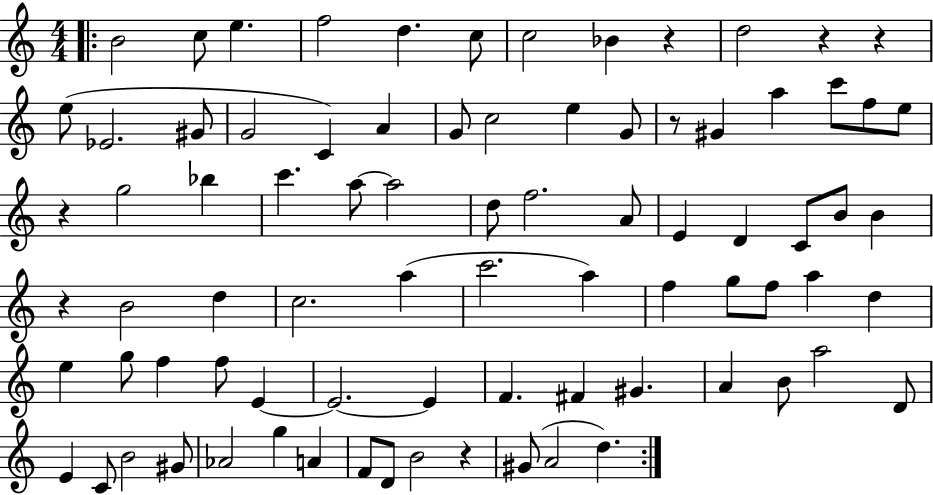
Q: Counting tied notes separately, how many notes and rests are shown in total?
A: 82